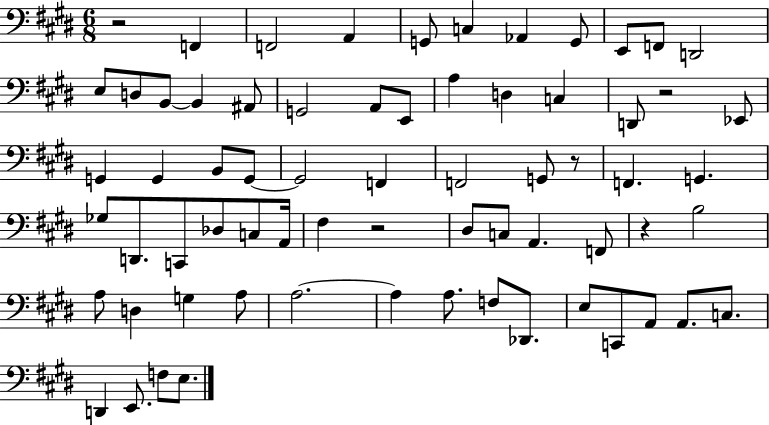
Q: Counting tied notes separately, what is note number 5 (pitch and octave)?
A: C3